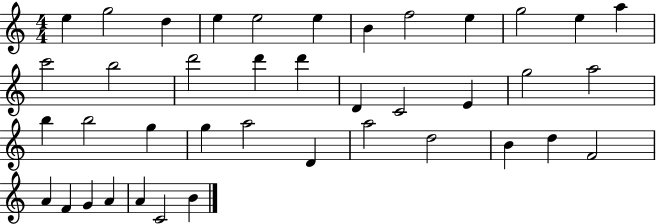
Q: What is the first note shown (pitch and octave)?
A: E5